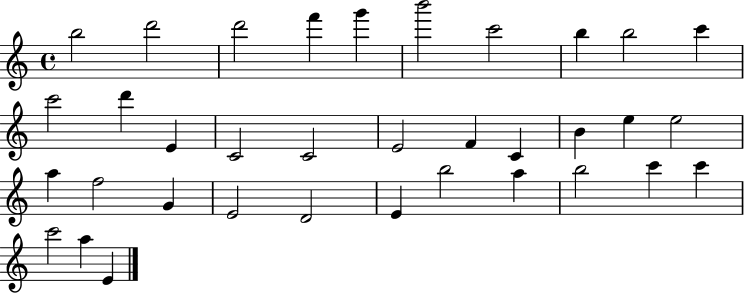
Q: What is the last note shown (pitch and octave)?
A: E4